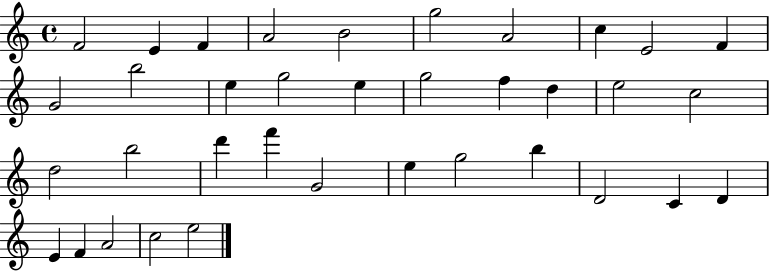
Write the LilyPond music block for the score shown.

{
  \clef treble
  \time 4/4
  \defaultTimeSignature
  \key c \major
  f'2 e'4 f'4 | a'2 b'2 | g''2 a'2 | c''4 e'2 f'4 | \break g'2 b''2 | e''4 g''2 e''4 | g''2 f''4 d''4 | e''2 c''2 | \break d''2 b''2 | d'''4 f'''4 g'2 | e''4 g''2 b''4 | d'2 c'4 d'4 | \break e'4 f'4 a'2 | c''2 e''2 | \bar "|."
}